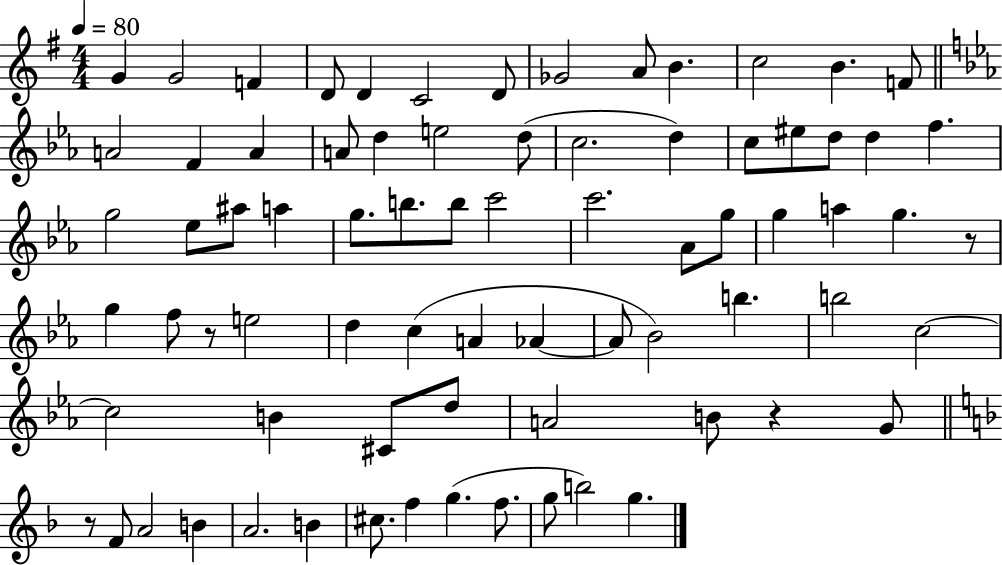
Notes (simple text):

G4/q G4/h F4/q D4/e D4/q C4/h D4/e Gb4/h A4/e B4/q. C5/h B4/q. F4/e A4/h F4/q A4/q A4/e D5/q E5/h D5/e C5/h. D5/q C5/e E#5/e D5/e D5/q F5/q. G5/h Eb5/e A#5/e A5/q G5/e. B5/e. B5/e C6/h C6/h. Ab4/e G5/e G5/q A5/q G5/q. R/e G5/q F5/e R/e E5/h D5/q C5/q A4/q Ab4/q Ab4/e Bb4/h B5/q. B5/h C5/h C5/h B4/q C#4/e D5/e A4/h B4/e R/q G4/e R/e F4/e A4/h B4/q A4/h. B4/q C#5/e. F5/q G5/q. F5/e. G5/e B5/h G5/q.